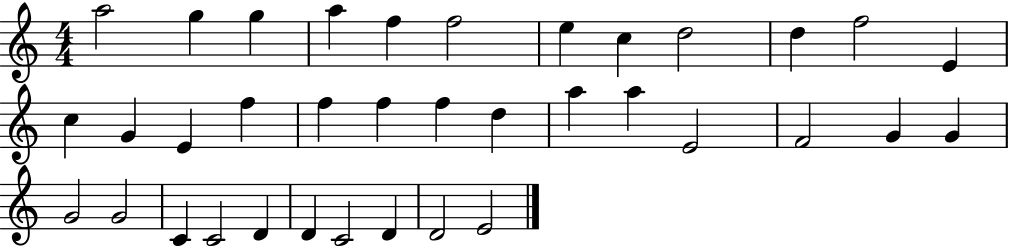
{
  \clef treble
  \numericTimeSignature
  \time 4/4
  \key c \major
  a''2 g''4 g''4 | a''4 f''4 f''2 | e''4 c''4 d''2 | d''4 f''2 e'4 | \break c''4 g'4 e'4 f''4 | f''4 f''4 f''4 d''4 | a''4 a''4 e'2 | f'2 g'4 g'4 | \break g'2 g'2 | c'4 c'2 d'4 | d'4 c'2 d'4 | d'2 e'2 | \break \bar "|."
}